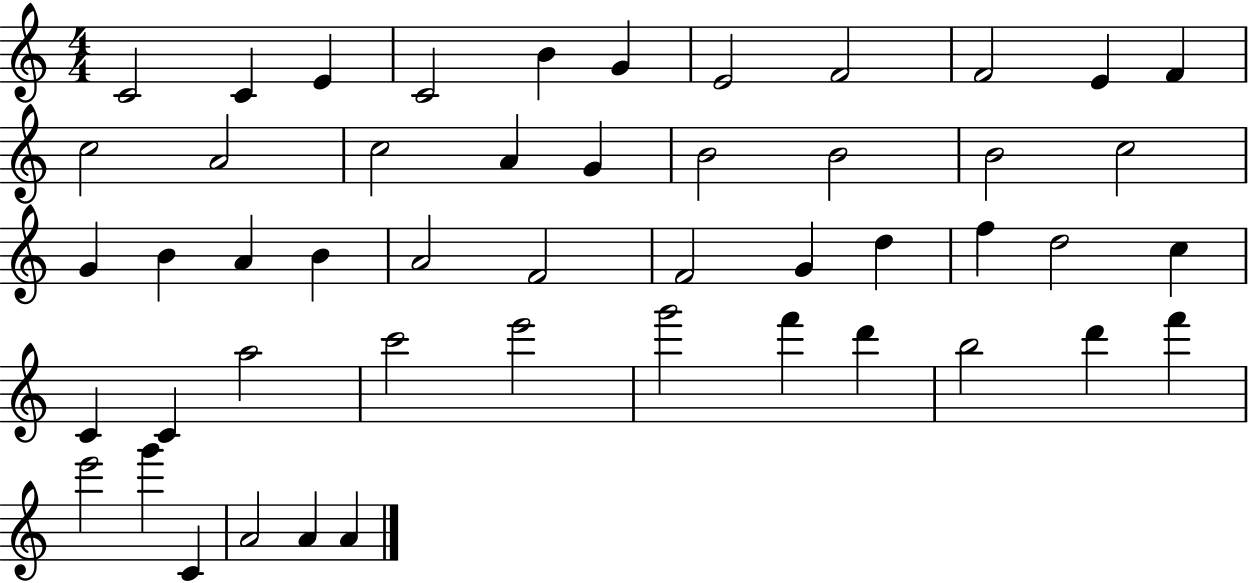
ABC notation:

X:1
T:
M:4/4
L:1/8
K:C
C4 C2 E2 | C4 B2 G2 | E4 F4 | F4 E2 F2 |
c4 A4 | c4 A2 G2 | B4 B4 | B4 c4 |
G2 B2 A2 B2 | A4 F4 | F4 G2 d2 | f2 d4 c2 |
C2 C2 a4 | c'4 e'4 | g'4 f'2 d'2 | b4 d'2 f'2 |
e'4 g'2 C2 | A4 A2 A2 |]